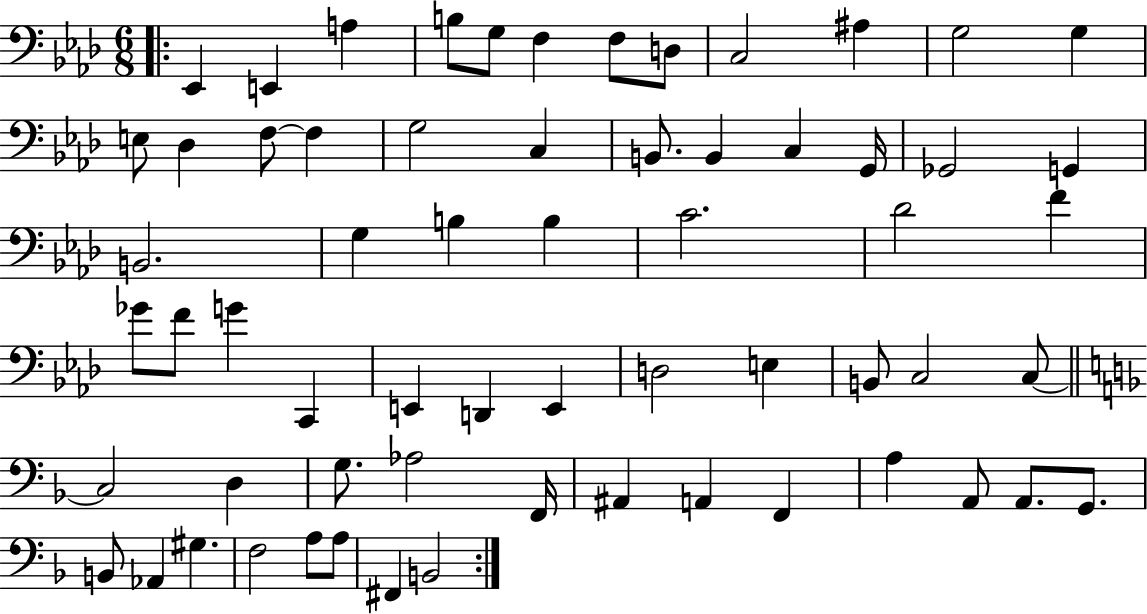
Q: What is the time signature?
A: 6/8